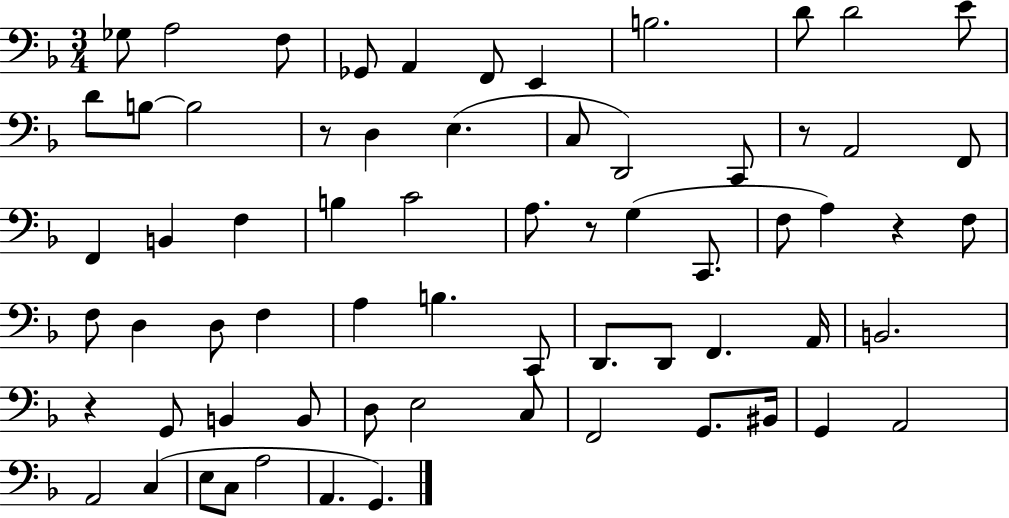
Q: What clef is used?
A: bass